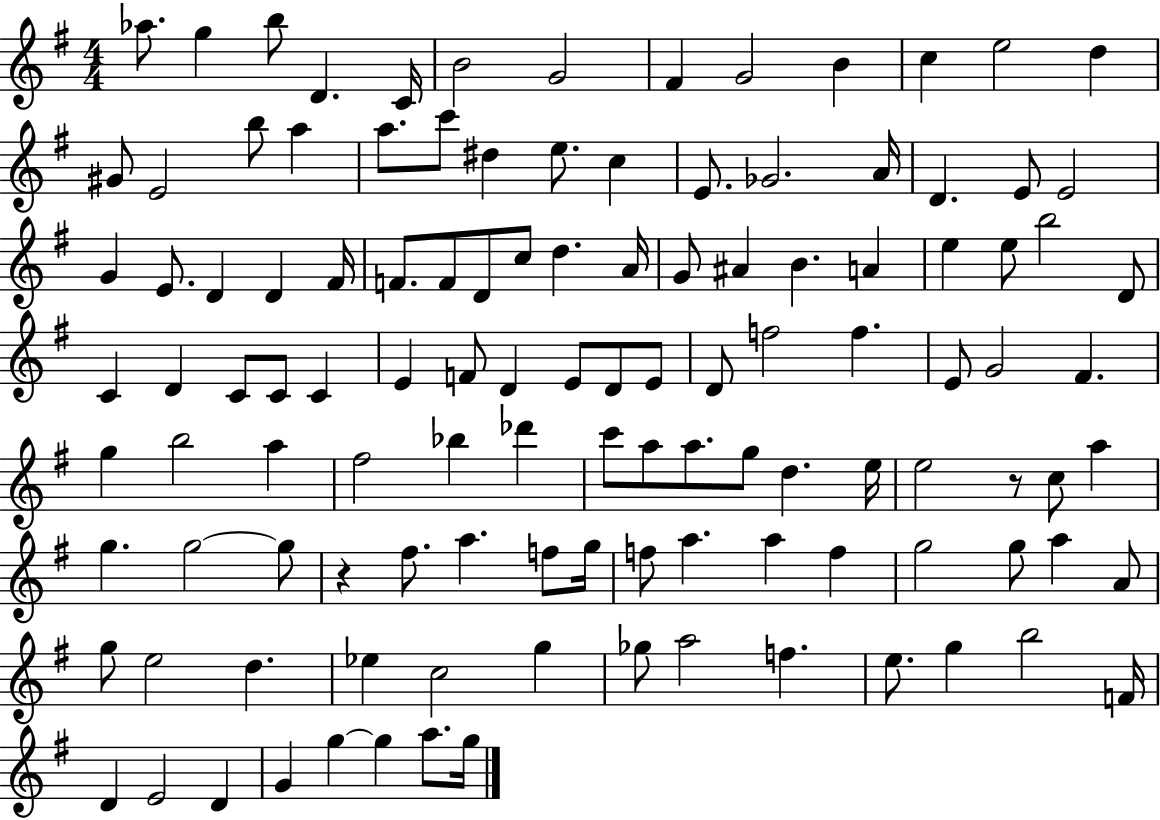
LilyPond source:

{
  \clef treble
  \numericTimeSignature
  \time 4/4
  \key g \major
  aes''8. g''4 b''8 d'4. c'16 | b'2 g'2 | fis'4 g'2 b'4 | c''4 e''2 d''4 | \break gis'8 e'2 b''8 a''4 | a''8. c'''8 dis''4 e''8. c''4 | e'8. ges'2. a'16 | d'4. e'8 e'2 | \break g'4 e'8. d'4 d'4 fis'16 | f'8. f'8 d'8 c''8 d''4. a'16 | g'8 ais'4 b'4. a'4 | e''4 e''8 b''2 d'8 | \break c'4 d'4 c'8 c'8 c'4 | e'4 f'8 d'4 e'8 d'8 e'8 | d'8 f''2 f''4. | e'8 g'2 fis'4. | \break g''4 b''2 a''4 | fis''2 bes''4 des'''4 | c'''8 a''8 a''8. g''8 d''4. e''16 | e''2 r8 c''8 a''4 | \break g''4. g''2~ g''8 | r4 fis''8. a''4. f''8 g''16 | f''8 a''4. a''4 f''4 | g''2 g''8 a''4 a'8 | \break g''8 e''2 d''4. | ees''4 c''2 g''4 | ges''8 a''2 f''4. | e''8. g''4 b''2 f'16 | \break d'4 e'2 d'4 | g'4 g''4~ g''4 a''8. g''16 | \bar "|."
}